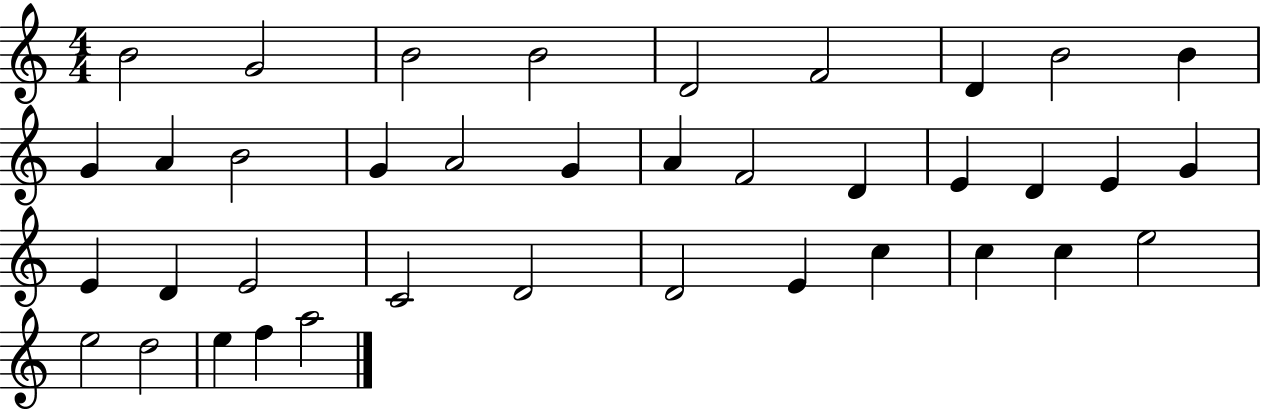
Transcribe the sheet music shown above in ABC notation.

X:1
T:
M:4/4
L:1/8
K:C
B4 G4 | B4 B4 | D4 F4 | D2 B4 B2 |
G2 A2 B4 | G2 A4 G2 | A2 F4 D2 | E2 D2 E2 G2 |
E2 D2 E4 | C4 D4 | D4 E2 c2 | c2 c2 e4 |
e4 d4 | e2 f2 a4 |]